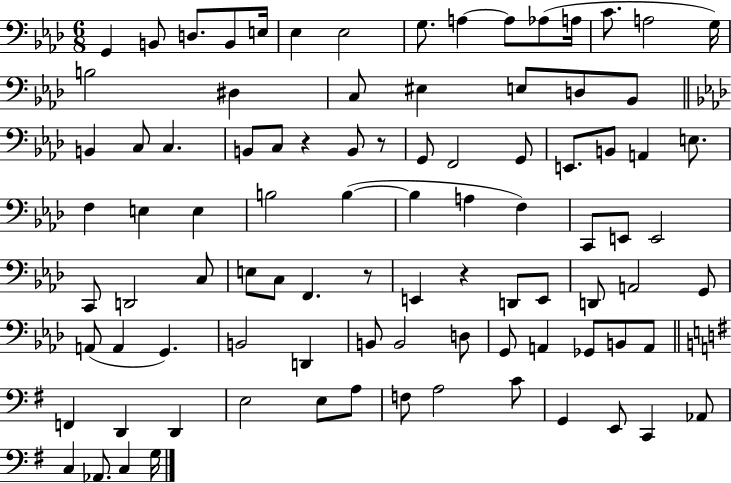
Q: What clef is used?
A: bass